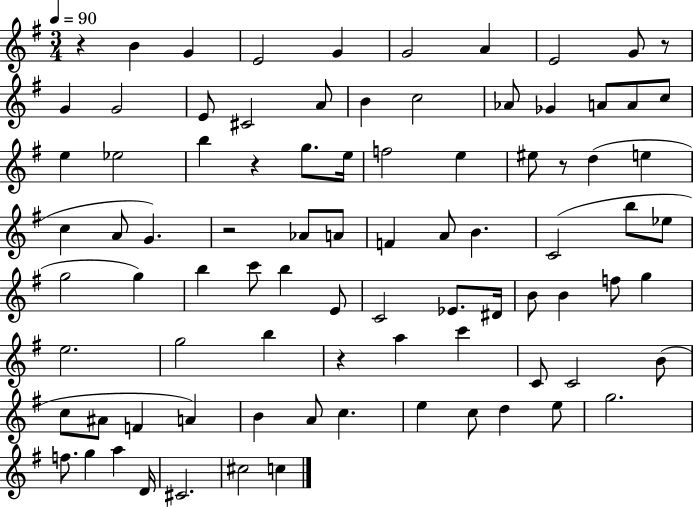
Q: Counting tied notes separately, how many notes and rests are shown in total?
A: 87